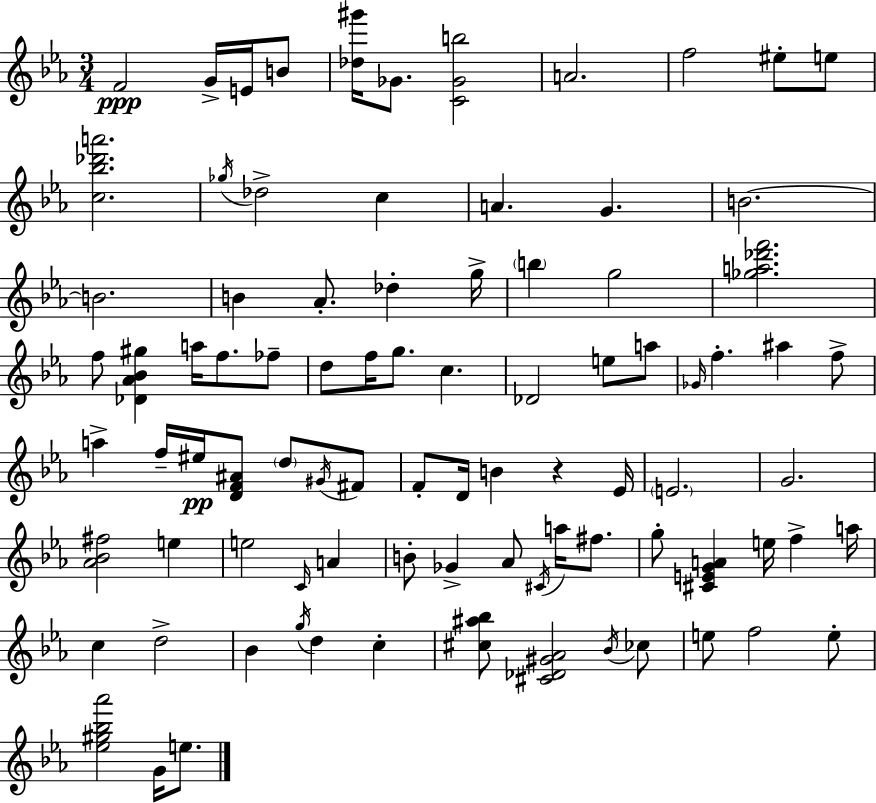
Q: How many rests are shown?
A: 1